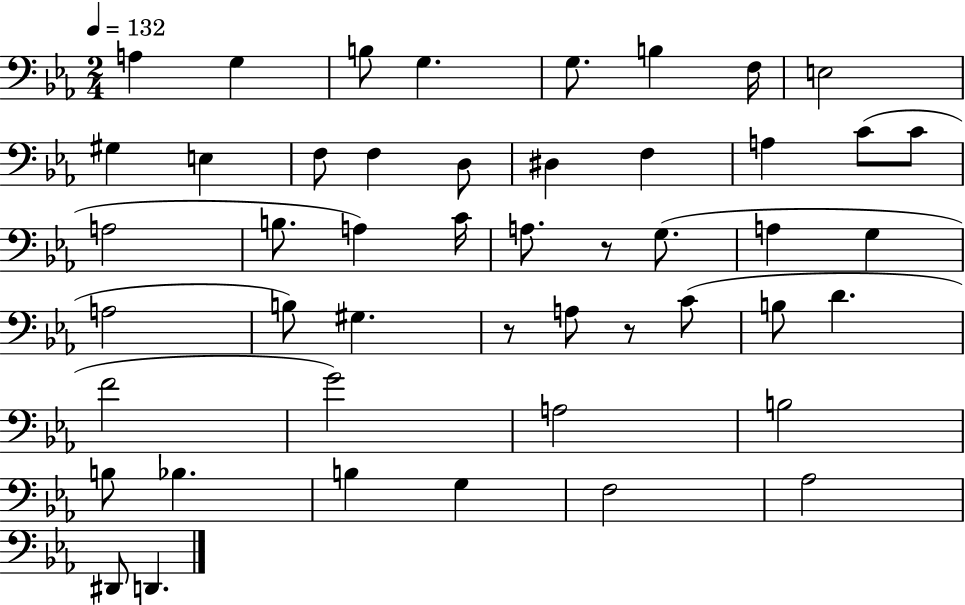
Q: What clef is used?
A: bass